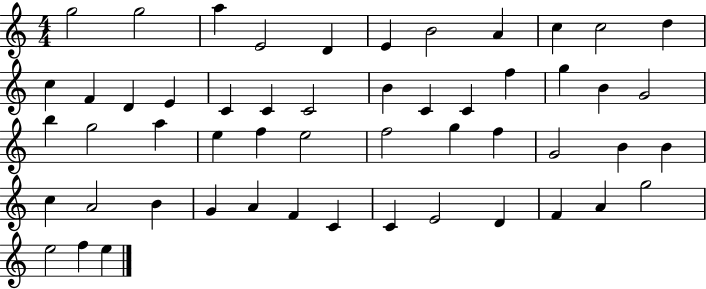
G5/h G5/h A5/q E4/h D4/q E4/q B4/h A4/q C5/q C5/h D5/q C5/q F4/q D4/q E4/q C4/q C4/q C4/h B4/q C4/q C4/q F5/q G5/q B4/q G4/h B5/q G5/h A5/q E5/q F5/q E5/h F5/h G5/q F5/q G4/h B4/q B4/q C5/q A4/h B4/q G4/q A4/q F4/q C4/q C4/q E4/h D4/q F4/q A4/q G5/h E5/h F5/q E5/q